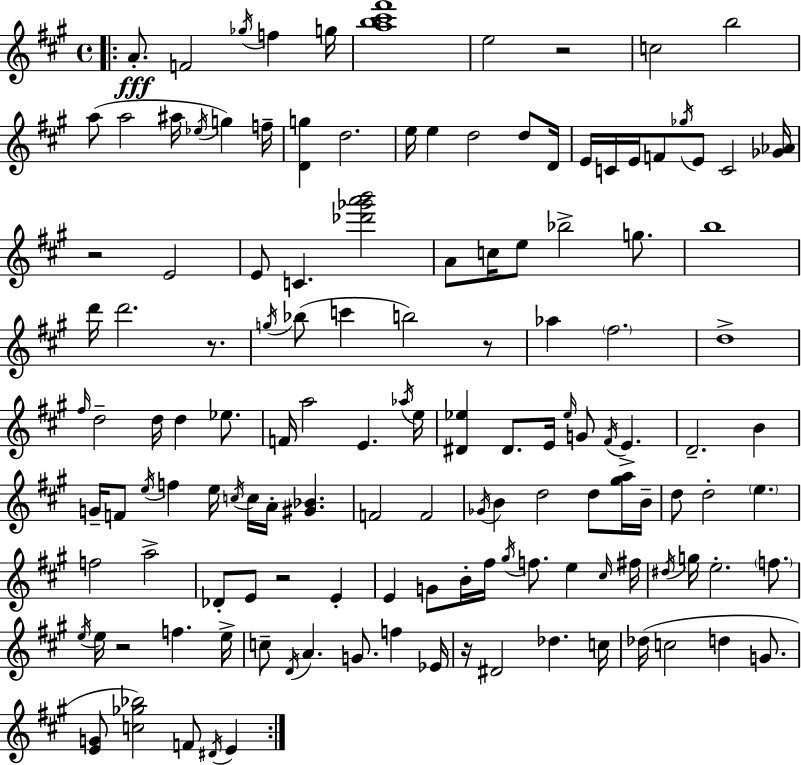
X:1
T:
M:C
L:1/8
K:A
|: !fff!.A3/2 =F4 {/_g/2} =f2 =g/2 | [abc'f']8 | e4 z4 | =c4 b4 |
(a a4 ^a/2 {/_e/2} =g2) !tenuto!=f/2 | [D=g]2 d6 | e/2 e2 d4 d D/2 | E/2 =C/2 E/2 =F {/_g/2} E =C4 [_G_A]/2 |
z4 E4 | E =C3 [_d'_g'a'b']4 | A =c/2 e !accent!_b4 =g3/2 | b8 |
d'/2 d'6 z3/2 | {/=g/2} (_b =c'2 =b4) z | _a2 f6 | !accent!d8 |
{f/2} !tenuto!d4 d/2 d2 _e3/2 | =F/2 a4 E3 {/_a/2} e/2 | [^D_e]2 ^D3/2 =E/2 {_e/2} =G {/F/2} !accent!=E3 | !tenuto!D6 B2 |
!tenuto!=G/2 =F {/e/2} =f2 e/2 {/=c/2} =c/2 .A/2 [^G_B]3 | =F4 =F4 | {/_G/2} B2 d4 d [^ga]/2 !tenuto!B/2 | d .d4 e3 |
=f4 !accent!a4 | ._D E z4 .E2 | E2 =G .B/2 f/2 {/^g/2} =f3/2 e2 {c/2} ^f/2 | {/^d/2} =g/2 .e6 =f3/2 |
{/e/2} e/2 z4 =f3 !accent!e/2 | !tenuto!=c {/D/2} A3 =G3/2 =f2 _E/2 | z/2 ^D4 _d3 =c/2 | (_d/2 =c4 =d2 =G3/2 |
[E=G] [=c_g_b]4) =F {/^D/2} E2 :|